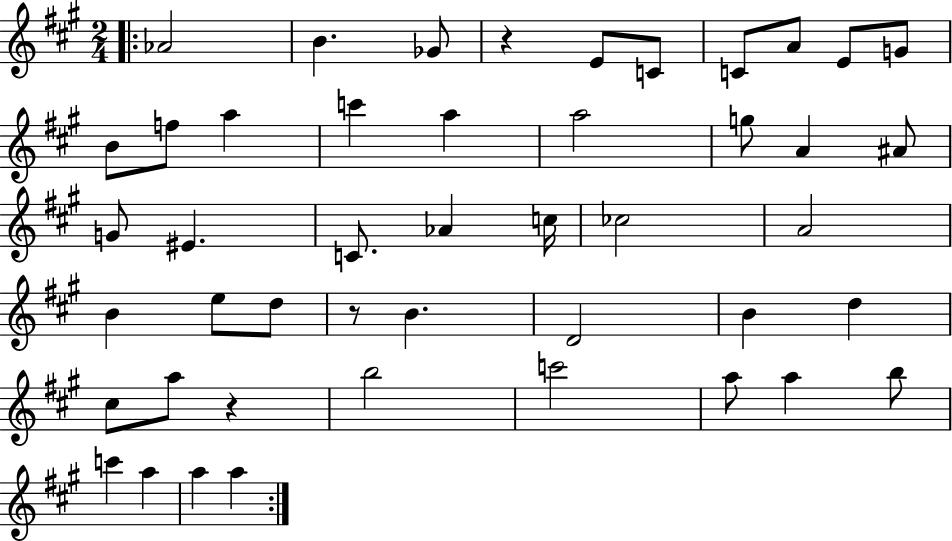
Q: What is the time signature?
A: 2/4